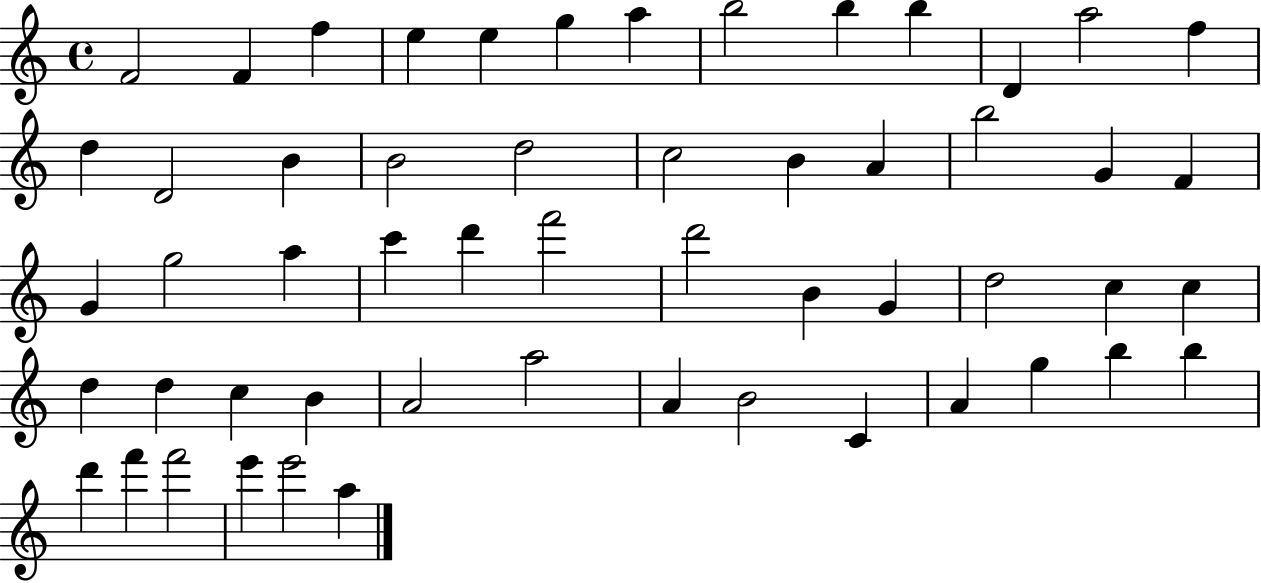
X:1
T:
M:C
L:1/8
K:C
F4 F2 f2 | e2 e2 g2 a2 | b4 b2 b2 | D2 a4 f2 |
d2 D4 B2 | B4 d4 | c4 B2 A2 | b4 G2 F2 |
G2 g4 a2 | c'2 d'2 f'4 | d'4 B2 G2 | d4 c2 c2 |
d2 d2 c2 B2 | A4 a4 | A2 B4 C2 | A2 g2 b2 b2 |
d'2 f'2 f'4 | e'2 e'4 a2 |]